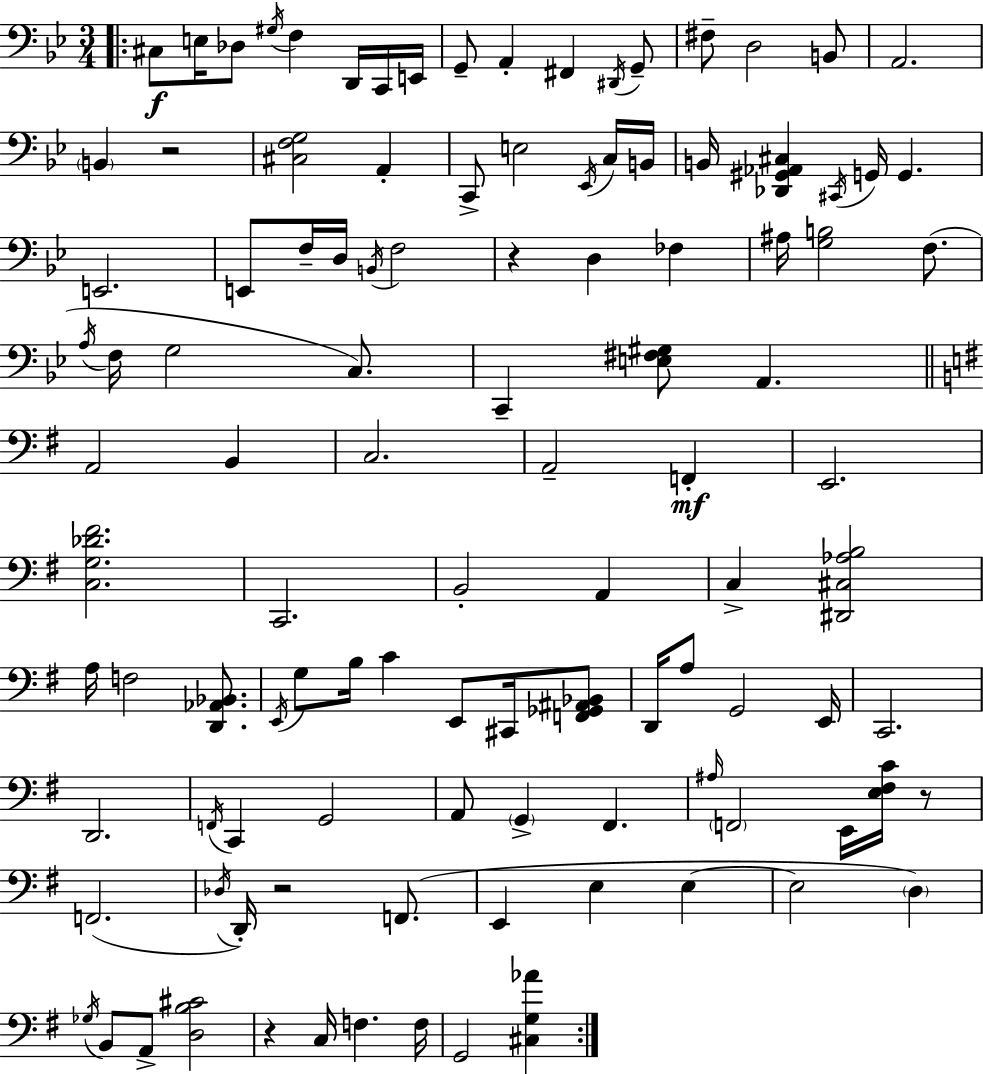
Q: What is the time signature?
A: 3/4